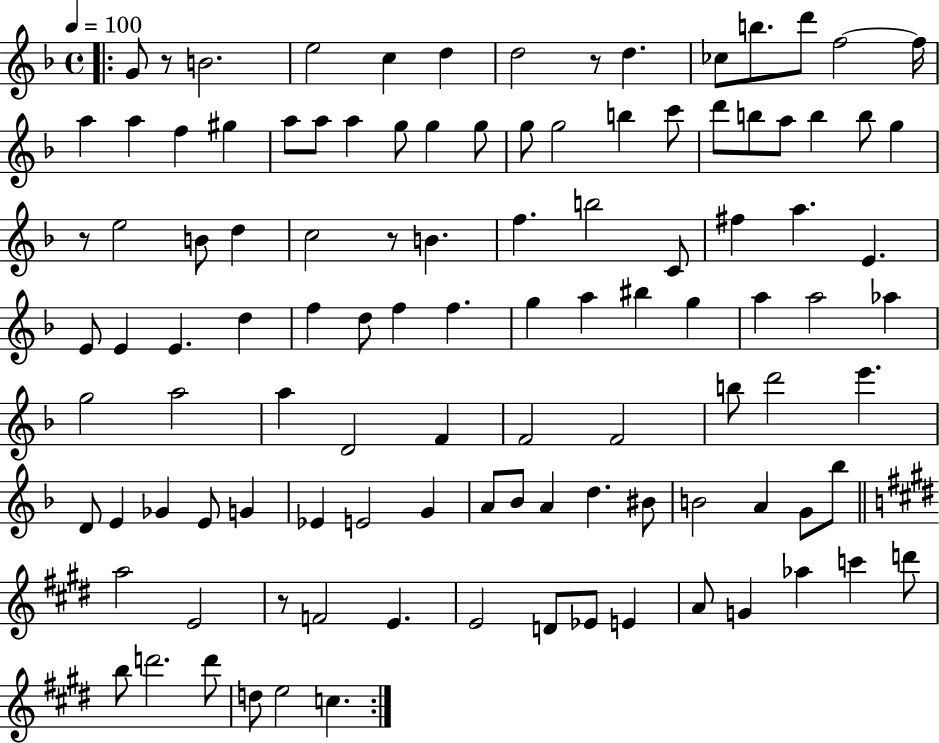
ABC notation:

X:1
T:
M:C
L:1/8
Q:1/4=100
K:F
|: G z =B6 | e4 c2 d2 | d4 z d3 | _c =b3/2 d' f4- f/2 |
a2 a2 f2 ^g2 | a a a2 g g2 g | g g4 =b2 c' | d' =b a =b2 =b g2 |
z e4 =B d2 | c4 z =B3 | f3 =b4 C | ^f2 a3 E3 |
E E2 E3 d2 | f2 d f2 f3 | g2 a2 ^b2 g2 | a2 a4 _a2 |
g4 a4 | a2 D4 F2 | F4 F4 | =b d'4 e'3 |
D E2 _G2 E =G2 | _E2 =E4 G2 | A B A2 d3 ^B | =B4 A2 G _b ||
K:E
a4 E4 | z =F4 E3 | E4 =D _E =E2 | A =G2 _a2 =c'2 =d' |
b =d'6 =d' | =d e4 =c3 :|